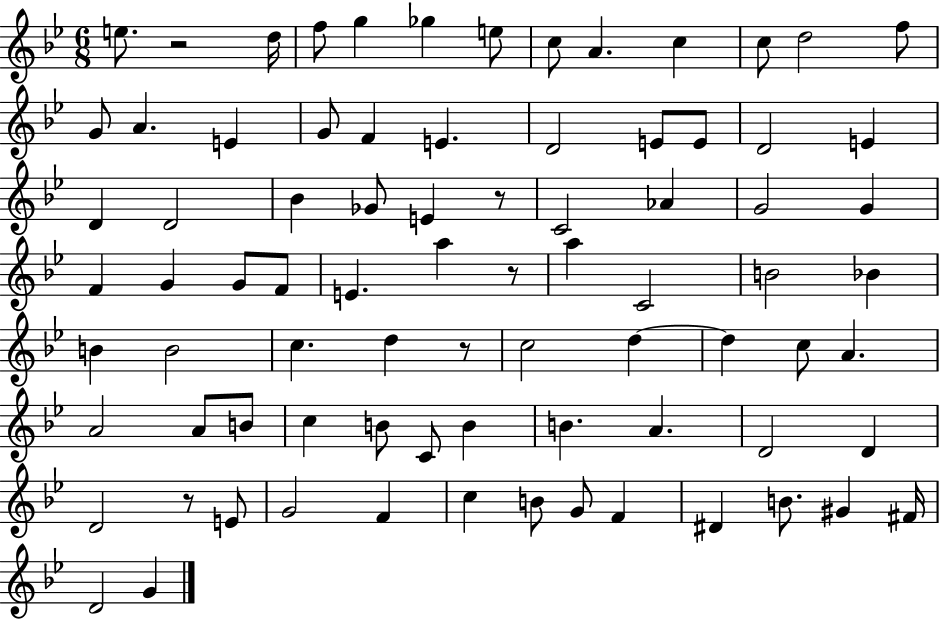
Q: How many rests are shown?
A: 5